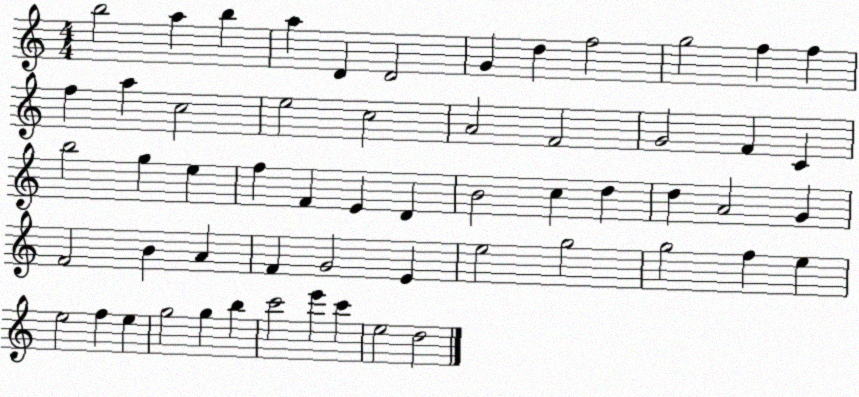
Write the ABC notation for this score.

X:1
T:
M:4/4
L:1/8
K:C
b4 a2 b2 | a2 D2 D4 | G2 d2 f4 | g4 f2 f2 |
f2 a2 c4 | e4 c4 | A4 F4 | G4 F2 C2 |
b4 g2 e2 | f2 F2 E2 D2 | B4 c2 d2 | d2 A4 G2 |
F4 B2 A2 | F2 G4 E2 | e4 g4 | g4 f2 e2 |
e4 f2 e2 | g4 g2 b2 | c'4 e'2 c'2 | e4 d4 |]